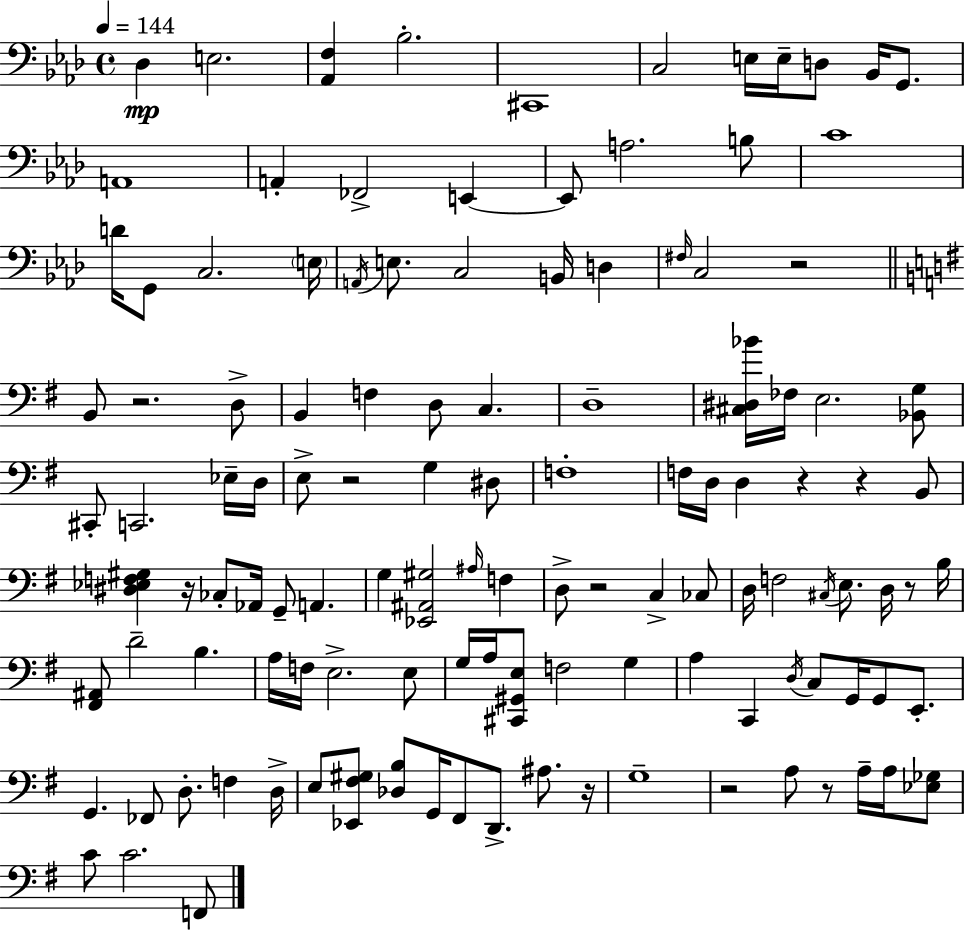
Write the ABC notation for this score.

X:1
T:
M:C
L:1/8
Q:1/4=144
K:Fm clef=bass
!mp!D,2 =E,6 | [A,,F,]2 .B,6 | ^C,,8 | C,4 =E,/2 !tenuto!=E,/2 =D, B,,/2 G,,3/2 |
=A,,8 | .=A,,2 !accent!_F,,4 =E,,2- | =E,, =A,6 =B, | C8 |
=D/2 G,, C,6 =E,/2 | {/=A,,/2} =E,3/2 C,4 =B,,/2 =D,2 | {^F,/2} C,4 z4 ||
K:Em clef=bass
B,, z6 !accent!D, | B,,2 =F,2 D, C,3 | !tenuto!D,8 | [^C,^D,_B]/2 _F,/2 E,6 [_B,,G,] |
.^C,, =C,,6 !tenuto!_E,/2 D,/2 | !accent!E, z4 G,2 ^D, | .=F,8 | =F,/2 D,/2 D,2 z2 z2 B,, |
[^D,_E,=F,^G,]2 z/2 ._C, _A,,/2 !tenuto!=G,, =A,,3 | G,2 [_E,,^A,,^G,]4 {^A,/2} =F,2 | !accent!D, z4 !accent!C,2 _C, | D,/2 =F,4 {/^C,/2} E,3/2 D,/2 z B,/2 |
[F,,^A,,] !tenuto!D4 B,3 | A,/2 =F,/2 !accent!E,6 E, | G,/2 A,/2 [^C,,^G,,E,] =F,4 =G,2 | A,2 C,,2 {/D,/2} C, G,,/2 G,, .E,,3/2 |
G,,3 _F,, .D,3/2 =F,2 !accent!D,/2 | E, [_E,,F,^G,] [_D,B,] =G,,/2 F,, !accent!=D,,3/2 ^A,3/2 z/2 | !tenuto!G,8 | z4 A, z !tenuto!A,/2 A,/2 [_E,_G,] |
C C6 =F,, |]